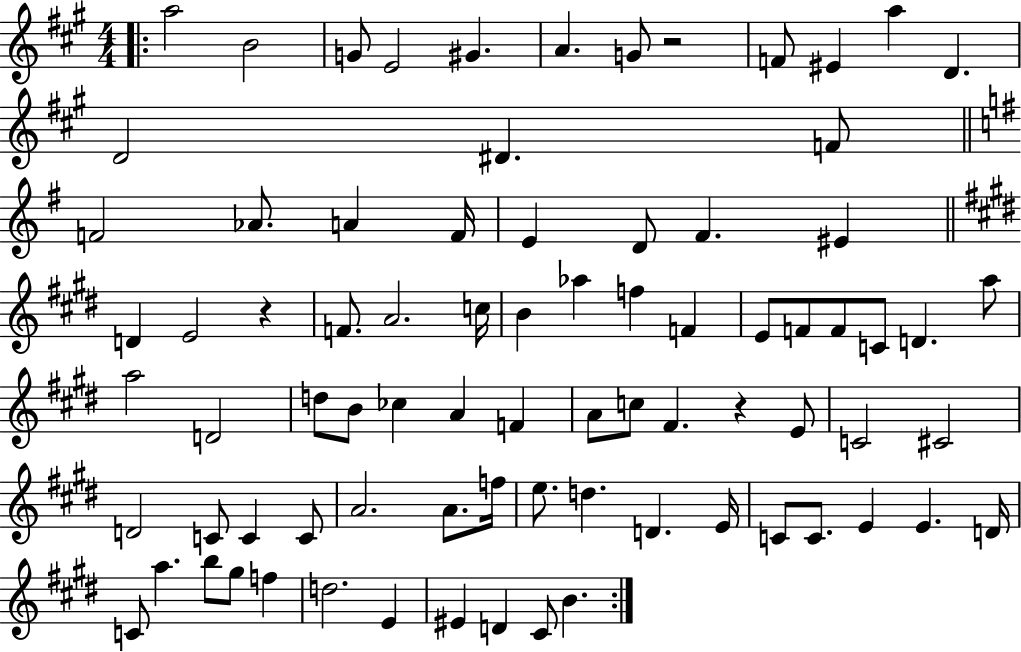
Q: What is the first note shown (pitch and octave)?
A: A5